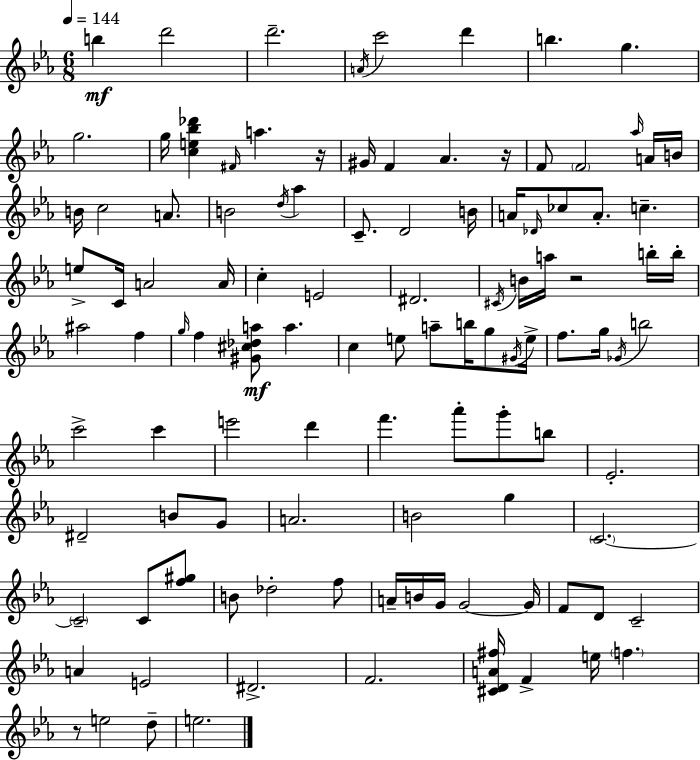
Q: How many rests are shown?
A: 4